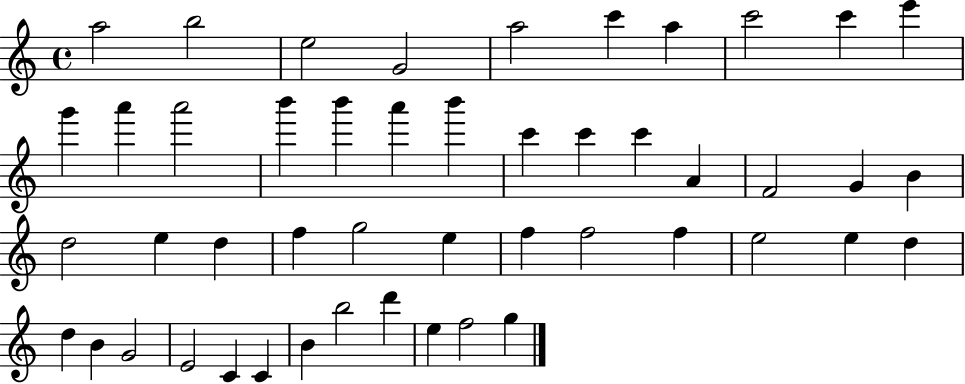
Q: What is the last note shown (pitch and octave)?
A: G5